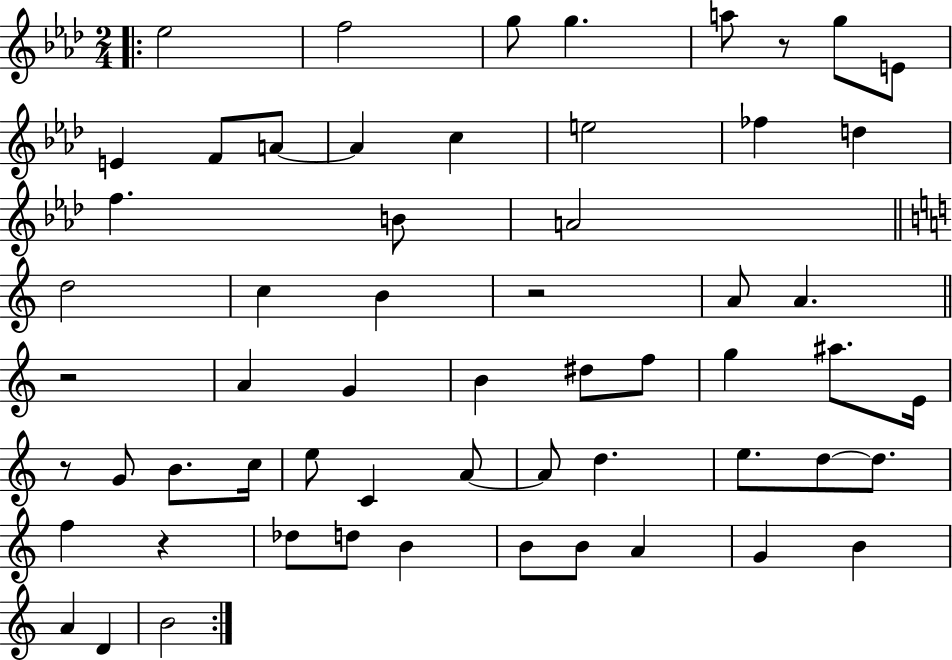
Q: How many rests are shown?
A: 5